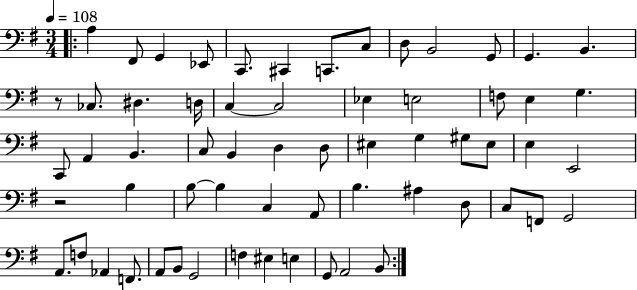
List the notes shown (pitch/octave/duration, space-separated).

A3/q F#2/e G2/q Eb2/e C2/e. C#2/q C2/e. C3/e D3/e B2/h G2/e G2/q. B2/q. R/e Cb3/e. D#3/q. D3/s C3/q C3/h Eb3/q E3/h F3/e E3/q G3/q. C2/e A2/q B2/q. C3/e B2/q D3/q D3/e E#3/q G3/q G#3/e E#3/e E3/q E2/h R/h B3/q B3/e B3/q C3/q A2/e B3/q. A#3/q D3/e C3/e F2/e G2/h A2/e. F3/e Ab2/q F2/e. A2/e B2/e G2/h F3/q E#3/q E3/q G2/e A2/h B2/e